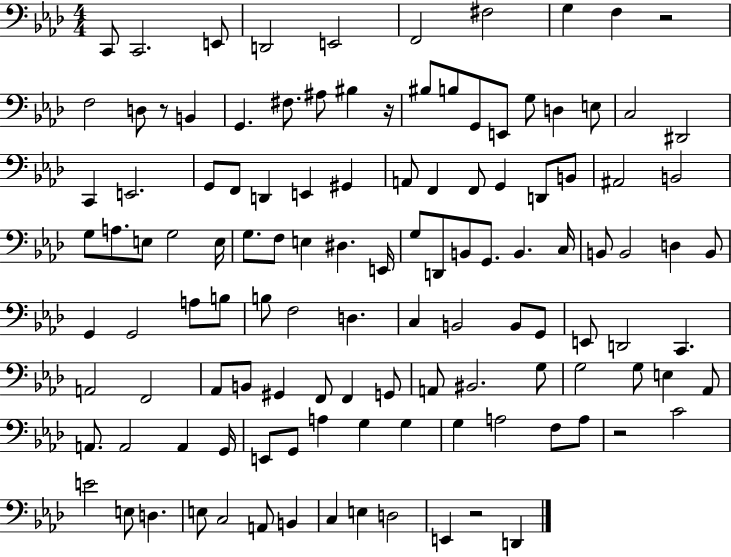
X:1
T:
M:4/4
L:1/8
K:Ab clef=bass
C,, C,,6 =E,, | =D,,4 =E,,4 | F,,4 ^F,4 | G,2 F,2 z4 |
F,4 =D, z =B,,2 | G,,3 ^F,3/2 ^A, ^B,2 z/2 | ^B, =B, G,, =E,, G, =D,2 =E, | C,4 ^D,,4 |
C,,2 =E,,6 | G,, F,, =D,,2 =E,,2 ^G,,2 | =A,, F,,2 F,, G,,2 =D,, =B,, | ^A,,4 =B,,4 |
G, =A,3/2 =E, G,4 =E,/2 | G,3/2 F, =E,2 ^D,3 =E,,/2 | G, =D,, =B,, G,,3/2 =B,,3 C,/2 | =B,, =B,,4 =D,2 =B,, |
G,,2 G,,4 =A, =B, | =B, F,4 =D,3 | C,2 =B,,4 =B,, G,, | =E,, =D,,4 C,,3 |
=A,,4 F,,4 | A,, =B,, ^G,,2 F,, F,,2 =G,, | =A,, ^B,,6 G, | G,4 G, =E,2 A,, |
=A,,3/2 =A,,4 =A,,2 G,,/2 | =E,, G,, =A,2 G,2 G,2 | G,2 =A,4 F, =A, | z4 C4 |
=E4 =E, =D,3 | =E, C,4 =A,, =B,,2 | C,2 =E,2 =D,4 | =E,,2 z4 =D,,2 |]